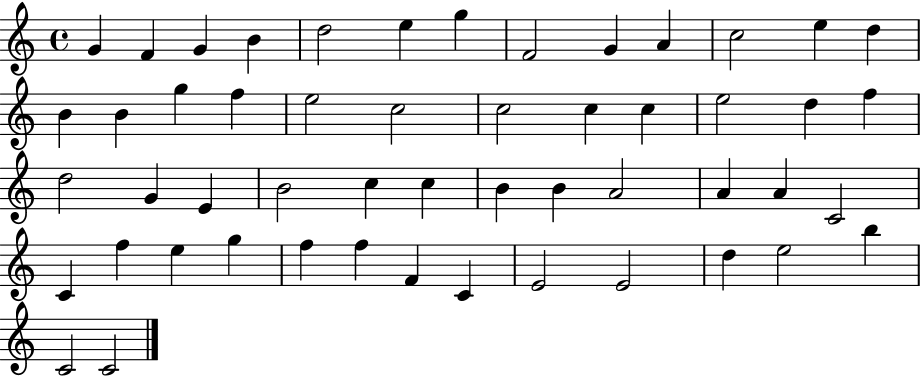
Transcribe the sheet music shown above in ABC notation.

X:1
T:
M:C
L:1/8
K:C
G2 F2 G2 B2 | d4 e2 g2 | F4 G2 A2 | c4 e2 d2 |
B2 B2 g2 f2 | e4 c4 | c4 c2 c2 | e4 d2 f2 |
d4 G2 E2 | B4 c2 c2 | B2 B2 A4 | A2 A2 C4 |
C2 f2 e2 g2 | f2 f2 F2 C2 | E4 E4 | d2 e4 b2 |
C4 C4 |]